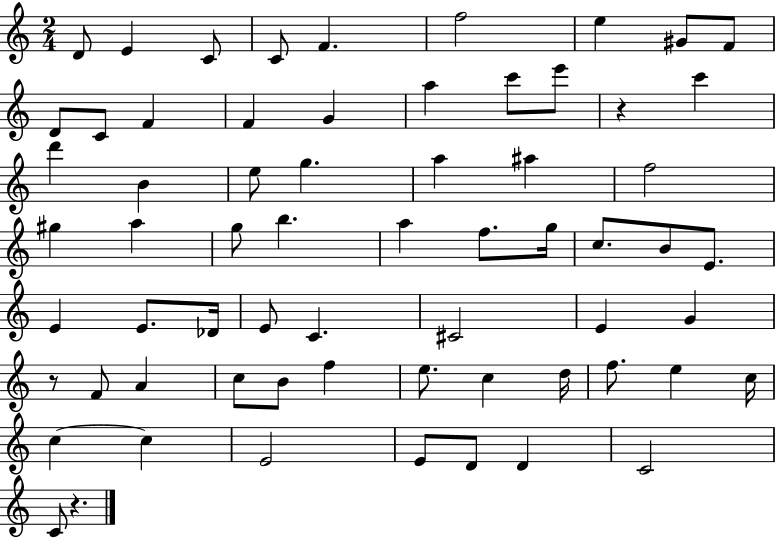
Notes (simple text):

D4/e E4/q C4/e C4/e F4/q. F5/h E5/q G#4/e F4/e D4/e C4/e F4/q F4/q G4/q A5/q C6/e E6/e R/q C6/q D6/q B4/q E5/e G5/q. A5/q A#5/q F5/h G#5/q A5/q G5/e B5/q. A5/q F5/e. G5/s C5/e. B4/e E4/e. E4/q E4/e. Db4/s E4/e C4/q. C#4/h E4/q G4/q R/e F4/e A4/q C5/e B4/e F5/q E5/e. C5/q D5/s F5/e. E5/q C5/s C5/q C5/q E4/h E4/e D4/e D4/q C4/h C4/e R/q.